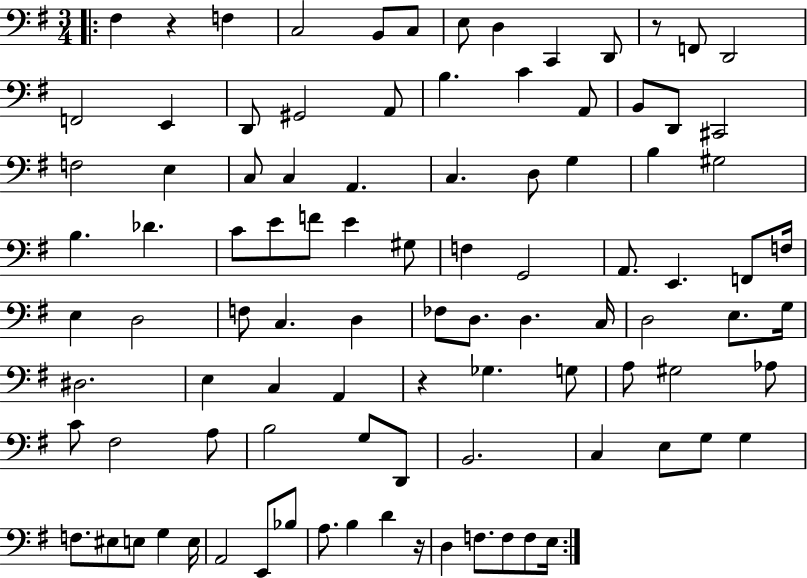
X:1
T:
M:3/4
L:1/8
K:G clef=bass
|: F,2 z2 =F,2 | C,4 B,, C, | E, D,2 C,,2 D,, | z =F,, D,,4 |
=F,,4 E,,2 | D,, ^G,,4 A,, | B,3 C2 A,, | B,, D,, ^C,,4 |
=F,4 E,2 | C, C,2 A,,3 | C,3 D, G,2 | B,2 ^G,4 |
B,3 _D3 | C E =F E2 ^G, | =F,2 G,,4 | A,,3/2 E,,3 =F,, =F,/2 |
E,2 D,4 | =F, C,3 D,2 | _F, D,3/2 D,3 C,/2 | D,4 E,3/2 G,/2 |
^D,6 | E,2 C,2 A,,2 | z2 _G,3 =G, | A, ^G,4 _A, |
C F,4 A, | B,4 G, D,, | B,,6 | C,2 E, G, G,2 |
=F,3/2 ^E, =E, G,2 =E,/2 | A,,4 E,, _B, | A,3/2 B,2 D2 z/2 | D,2 =F,3/2 =F, =F, E,/2 :|